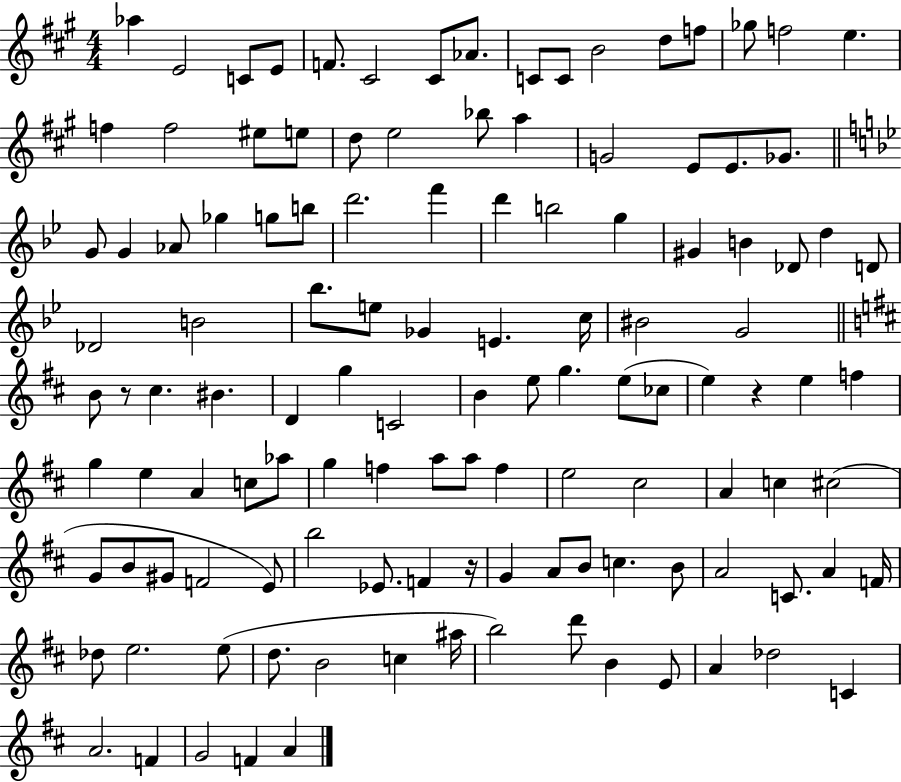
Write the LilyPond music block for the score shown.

{
  \clef treble
  \numericTimeSignature
  \time 4/4
  \key a \major
  aes''4 e'2 c'8 e'8 | f'8. cis'2 cis'8 aes'8. | c'8 c'8 b'2 d''8 f''8 | ges''8 f''2 e''4. | \break f''4 f''2 eis''8 e''8 | d''8 e''2 bes''8 a''4 | g'2 e'8 e'8. ges'8. | \bar "||" \break \key bes \major g'8 g'4 aes'8 ges''4 g''8 b''8 | d'''2. f'''4 | d'''4 b''2 g''4 | gis'4 b'4 des'8 d''4 d'8 | \break des'2 b'2 | bes''8. e''8 ges'4 e'4. c''16 | bis'2 g'2 | \bar "||" \break \key d \major b'8 r8 cis''4. bis'4. | d'4 g''4 c'2 | b'4 e''8 g''4. e''8( ces''8 | e''4) r4 e''4 f''4 | \break g''4 e''4 a'4 c''8 aes''8 | g''4 f''4 a''8 a''8 f''4 | e''2 cis''2 | a'4 c''4 cis''2( | \break g'8 b'8 gis'8 f'2 e'8) | b''2 ees'8. f'4 r16 | g'4 a'8 b'8 c''4. b'8 | a'2 c'8. a'4 f'16 | \break des''8 e''2. e''8( | d''8. b'2 c''4 ais''16 | b''2) d'''8 b'4 e'8 | a'4 des''2 c'4 | \break a'2. f'4 | g'2 f'4 a'4 | \bar "|."
}